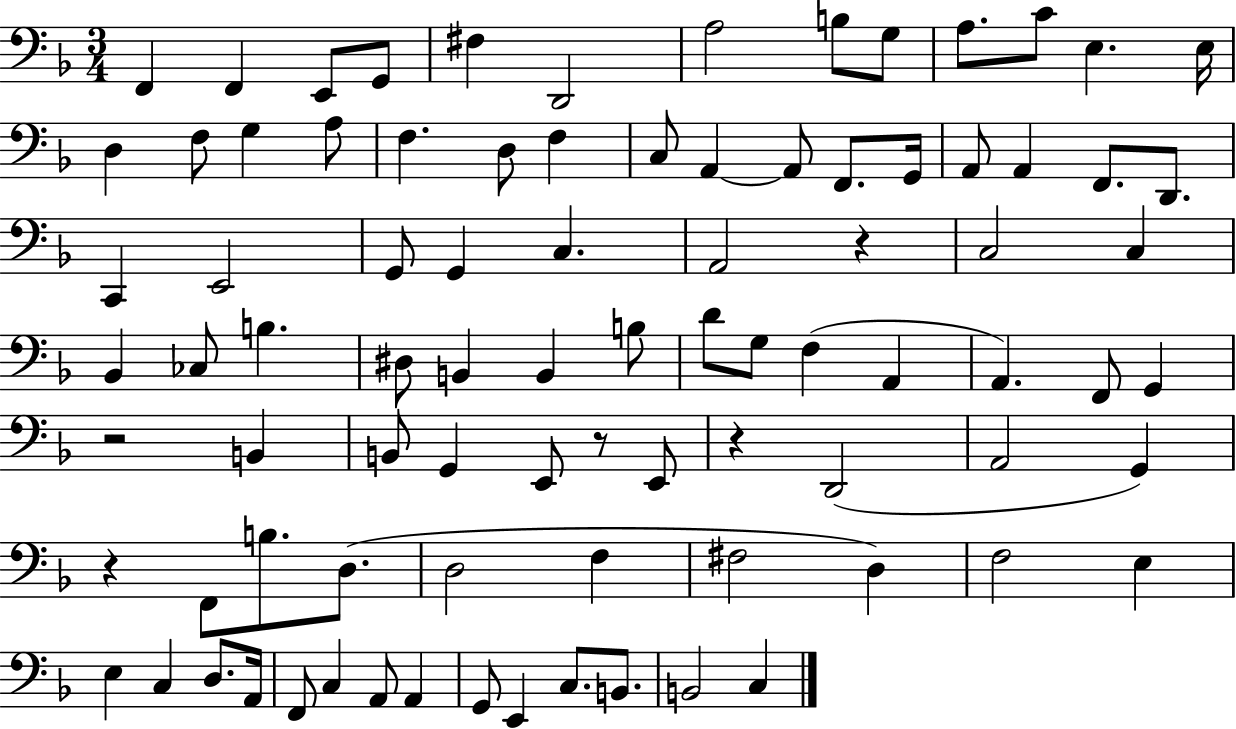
F2/q F2/q E2/e G2/e F#3/q D2/h A3/h B3/e G3/e A3/e. C4/e E3/q. E3/s D3/q F3/e G3/q A3/e F3/q. D3/e F3/q C3/e A2/q A2/e F2/e. G2/s A2/e A2/q F2/e. D2/e. C2/q E2/h G2/e G2/q C3/q. A2/h R/q C3/h C3/q Bb2/q Cb3/e B3/q. D#3/e B2/q B2/q B3/e D4/e G3/e F3/q A2/q A2/q. F2/e G2/q R/h B2/q B2/e G2/q E2/e R/e E2/e R/q D2/h A2/h G2/q R/q F2/e B3/e. D3/e. D3/h F3/q F#3/h D3/q F3/h E3/q E3/q C3/q D3/e. A2/s F2/e C3/q A2/e A2/q G2/e E2/q C3/e. B2/e. B2/h C3/q